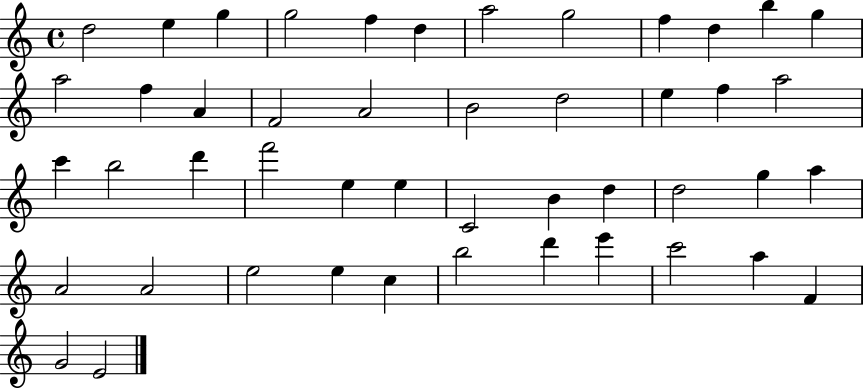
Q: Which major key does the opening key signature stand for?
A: C major